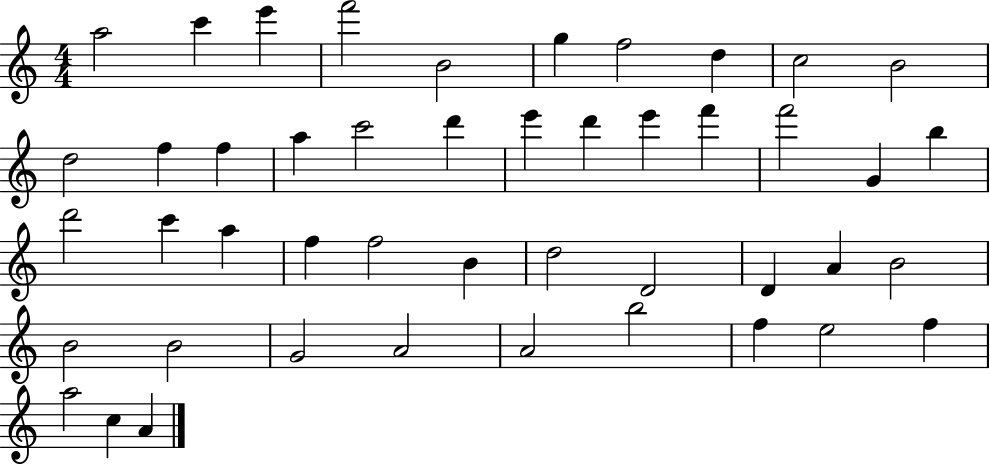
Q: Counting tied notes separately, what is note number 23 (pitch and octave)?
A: B5